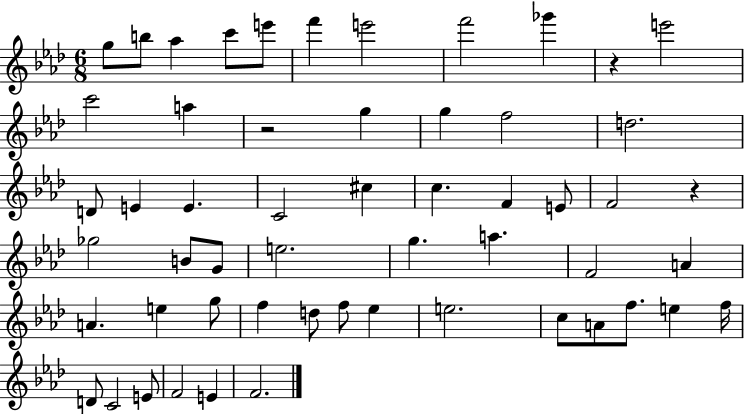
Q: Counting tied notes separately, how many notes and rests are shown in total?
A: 55